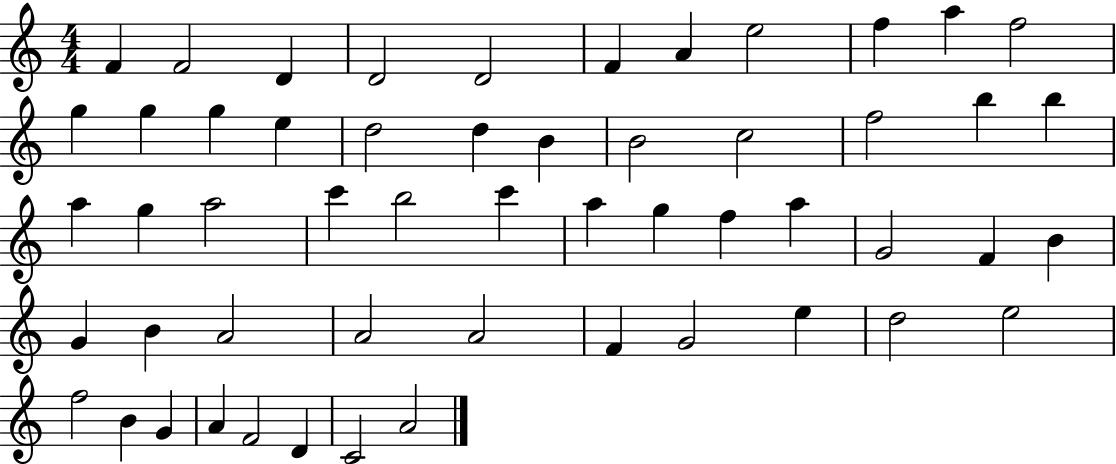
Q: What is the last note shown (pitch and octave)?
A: A4